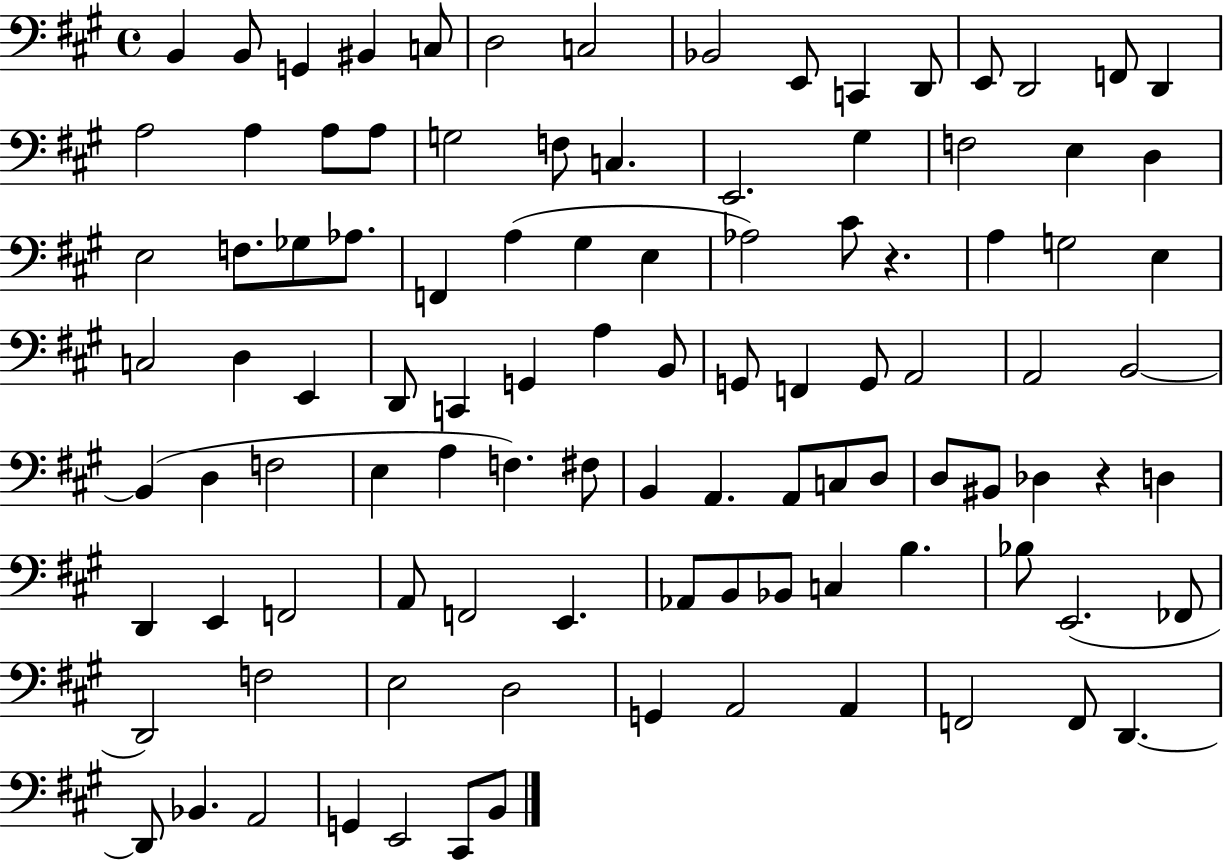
B2/q B2/e G2/q B#2/q C3/e D3/h C3/h Bb2/h E2/e C2/q D2/e E2/e D2/h F2/e D2/q A3/h A3/q A3/e A3/e G3/h F3/e C3/q. E2/h. G#3/q F3/h E3/q D3/q E3/h F3/e. Gb3/e Ab3/e. F2/q A3/q G#3/q E3/q Ab3/h C#4/e R/q. A3/q G3/h E3/q C3/h D3/q E2/q D2/e C2/q G2/q A3/q B2/e G2/e F2/q G2/e A2/h A2/h B2/h B2/q D3/q F3/h E3/q A3/q F3/q. F#3/e B2/q A2/q. A2/e C3/e D3/e D3/e B#2/e Db3/q R/q D3/q D2/q E2/q F2/h A2/e F2/h E2/q. Ab2/e B2/e Bb2/e C3/q B3/q. Bb3/e E2/h. Fb2/e D2/h F3/h E3/h D3/h G2/q A2/h A2/q F2/h F2/e D2/q. D2/e Bb2/q. A2/h G2/q E2/h C#2/e B2/e